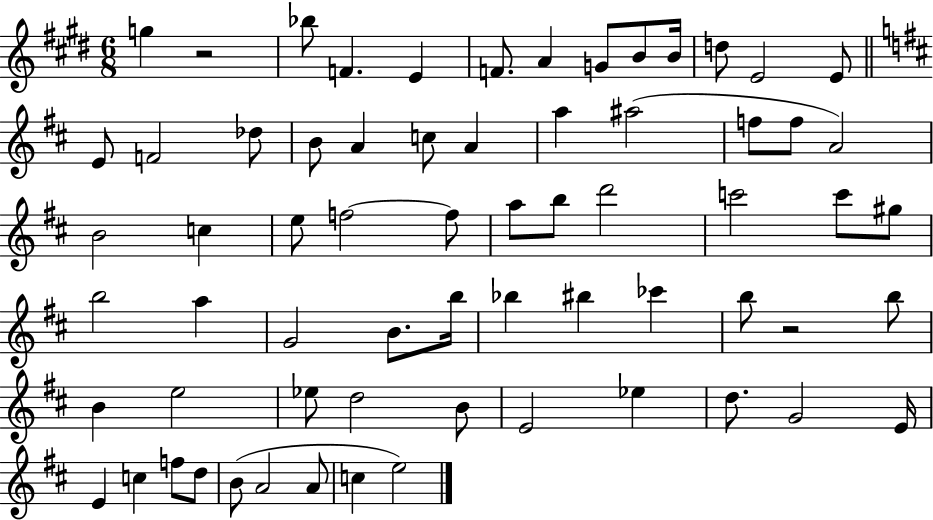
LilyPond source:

{
  \clef treble
  \numericTimeSignature
  \time 6/8
  \key e \major
  g''4 r2 | bes''8 f'4. e'4 | f'8. a'4 g'8 b'8 b'16 | d''8 e'2 e'8 | \break \bar "||" \break \key d \major e'8 f'2 des''8 | b'8 a'4 c''8 a'4 | a''4 ais''2( | f''8 f''8 a'2) | \break b'2 c''4 | e''8 f''2~ f''8 | a''8 b''8 d'''2 | c'''2 c'''8 gis''8 | \break b''2 a''4 | g'2 b'8. b''16 | bes''4 bis''4 ces'''4 | b''8 r2 b''8 | \break b'4 e''2 | ees''8 d''2 b'8 | e'2 ees''4 | d''8. g'2 e'16 | \break e'4 c''4 f''8 d''8 | b'8( a'2 a'8 | c''4 e''2) | \bar "|."
}